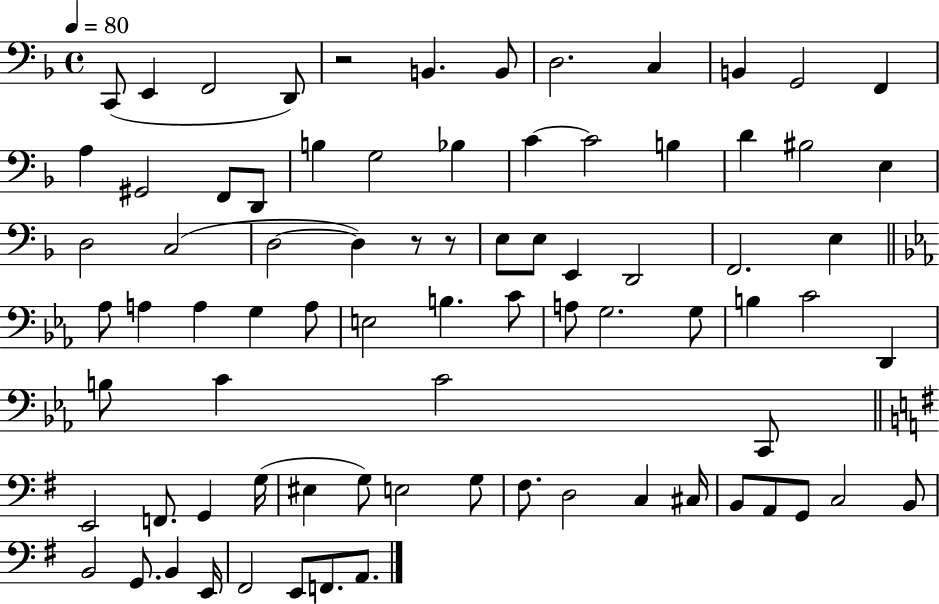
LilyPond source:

{
  \clef bass
  \time 4/4
  \defaultTimeSignature
  \key f \major
  \tempo 4 = 80
  c,8( e,4 f,2 d,8) | r2 b,4. b,8 | d2. c4 | b,4 g,2 f,4 | \break a4 gis,2 f,8 d,8 | b4 g2 bes4 | c'4~ c'2 b4 | d'4 bis2 e4 | \break d2 c2( | d2~ d4) r8 r8 | e8 e8 e,4 d,2 | f,2. e4 | \break \bar "||" \break \key ees \major aes8 a4 a4 g4 a8 | e2 b4. c'8 | a8 g2. g8 | b4 c'2 d,4 | \break b8 c'4 c'2 c,8 | \bar "||" \break \key e \minor e,2 f,8. g,4 g16( | eis4 g8) e2 g8 | fis8. d2 c4 cis16 | b,8 a,8 g,8 c2 b,8 | \break b,2 g,8. b,4 e,16 | fis,2 e,8 f,8. a,8. | \bar "|."
}